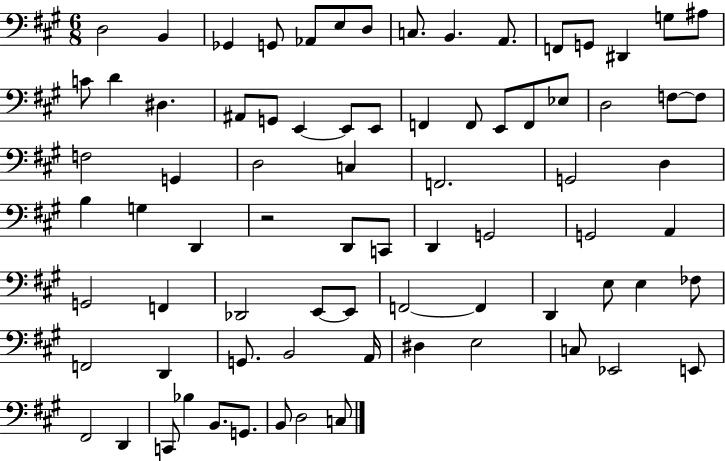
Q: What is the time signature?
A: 6/8